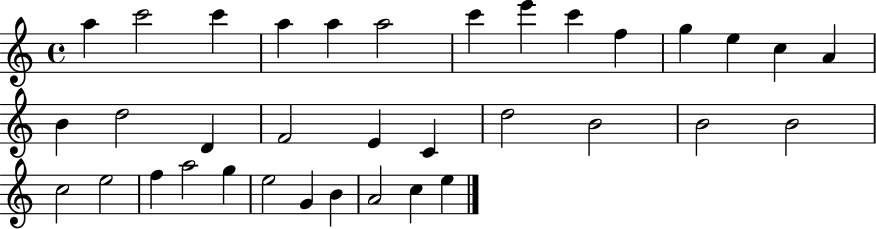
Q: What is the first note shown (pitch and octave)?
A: A5